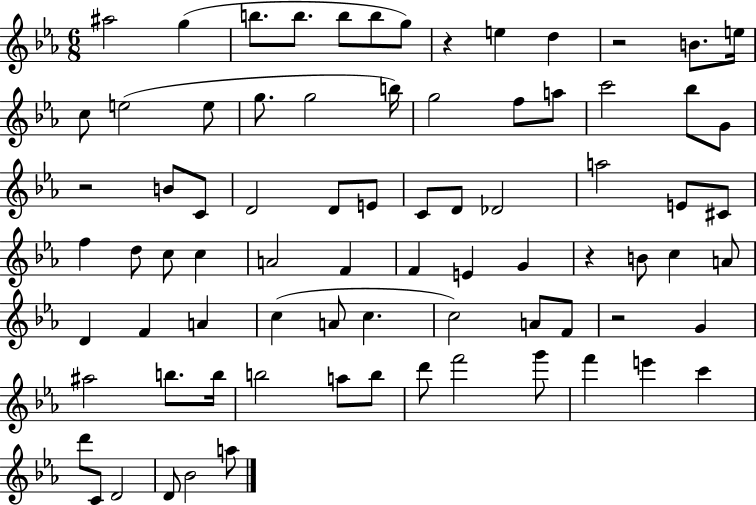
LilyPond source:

{
  \clef treble
  \numericTimeSignature
  \time 6/8
  \key ees \major
  ais''2 g''4( | b''8. b''8. b''8 b''8 g''8) | r4 e''4 d''4 | r2 b'8. e''16 | \break c''8 e''2( e''8 | g''8. g''2 b''16) | g''2 f''8 a''8 | c'''2 bes''8 g'8 | \break r2 b'8 c'8 | d'2 d'8 e'8 | c'8 d'8 des'2 | a''2 e'8 cis'8 | \break f''4 d''8 c''8 c''4 | a'2 f'4 | f'4 e'4 g'4 | r4 b'8 c''4 a'8 | \break d'4 f'4 a'4 | c''4( a'8 c''4. | c''2) a'8 f'8 | r2 g'4 | \break ais''2 b''8. b''16 | b''2 a''8 b''8 | d'''8 f'''2 g'''8 | f'''4 e'''4 c'''4 | \break d'''8 c'8 d'2 | d'8 bes'2 a''8 | \bar "|."
}